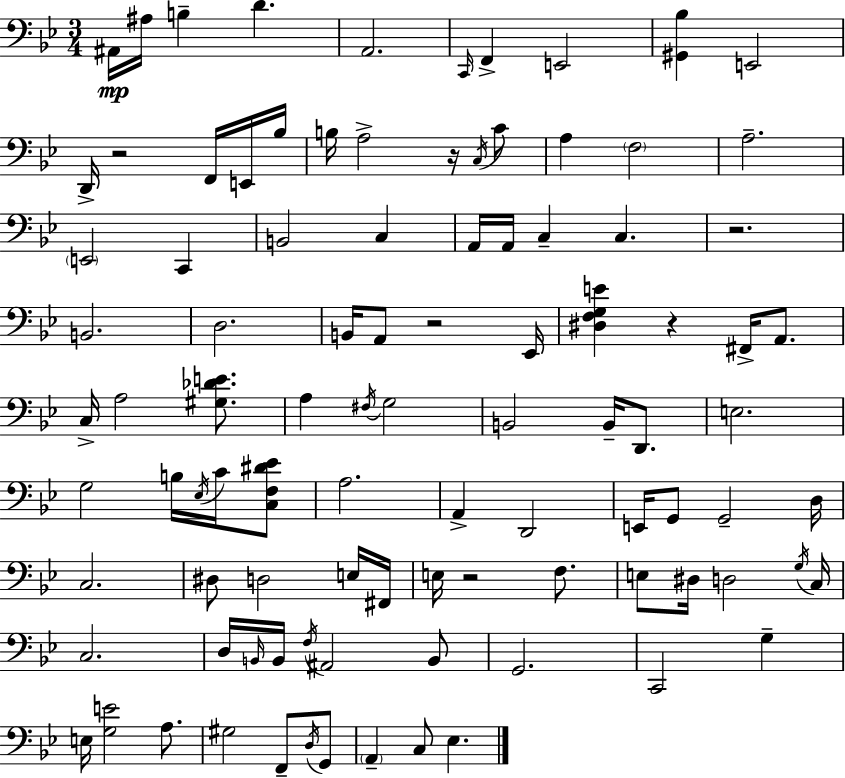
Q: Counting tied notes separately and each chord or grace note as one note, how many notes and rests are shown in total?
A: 97